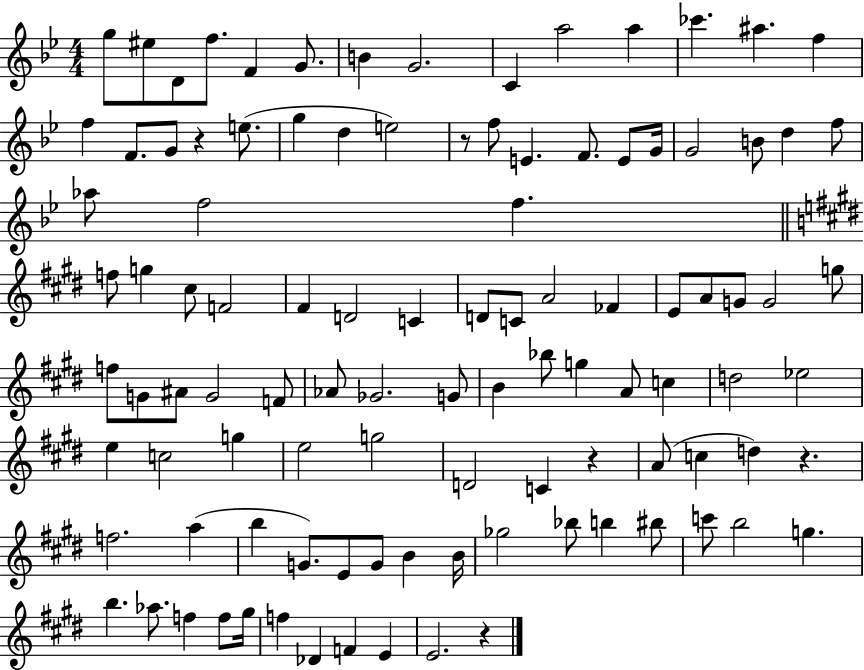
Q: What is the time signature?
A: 4/4